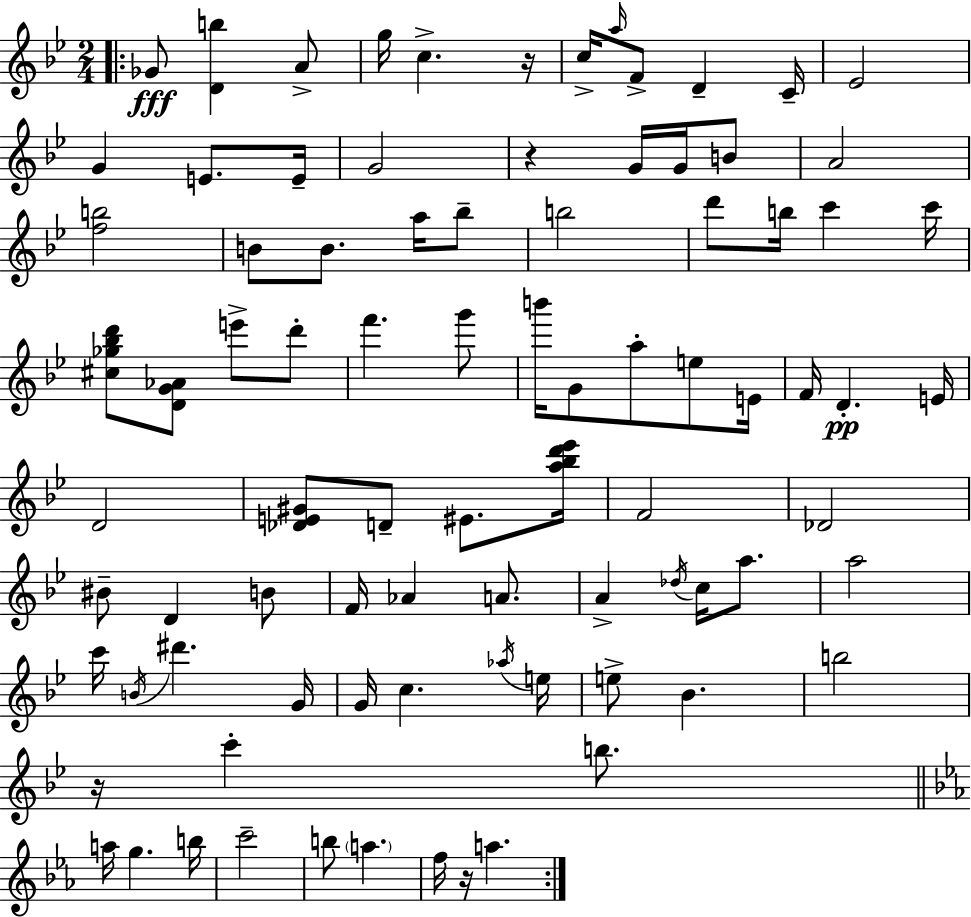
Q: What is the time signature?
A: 2/4